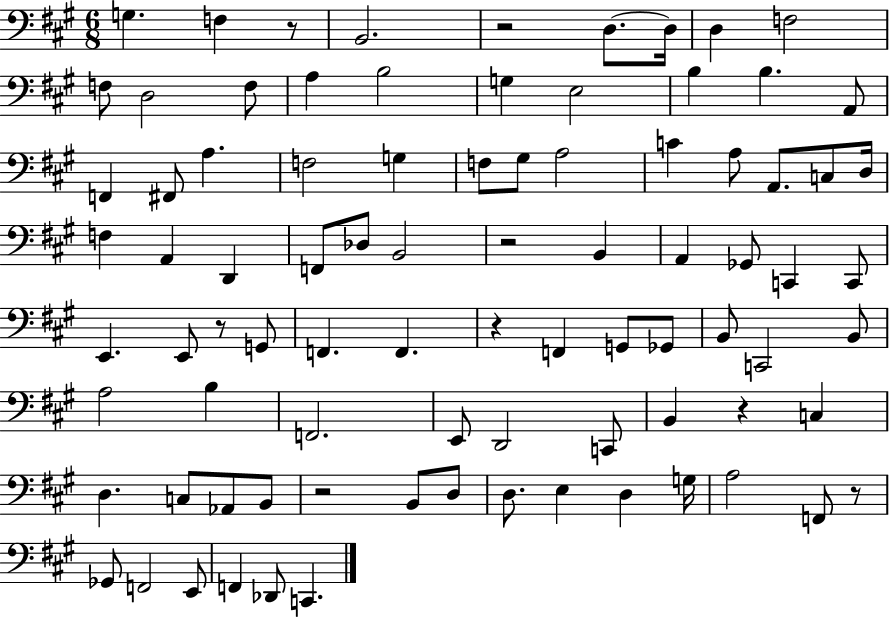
{
  \clef bass
  \numericTimeSignature
  \time 6/8
  \key a \major
  g4. f4 r8 | b,2. | r2 d8.~ d16 | d4 f2 | \break f8 d2 f8 | a4 b2 | g4 e2 | b4 b4. a,8 | \break f,4 fis,8 a4. | f2 g4 | f8 gis8 a2 | c'4 a8 a,8. c8 d16 | \break f4 a,4 d,4 | f,8 des8 b,2 | r2 b,4 | a,4 ges,8 c,4 c,8 | \break e,4. e,8 r8 g,8 | f,4. f,4. | r4 f,4 g,8 ges,8 | b,8 c,2 b,8 | \break a2 b4 | f,2. | e,8 d,2 c,8 | b,4 r4 c4 | \break d4. c8 aes,8 b,8 | r2 b,8 d8 | d8. e4 d4 g16 | a2 f,8 r8 | \break ges,8 f,2 e,8 | f,4 des,8 c,4. | \bar "|."
}